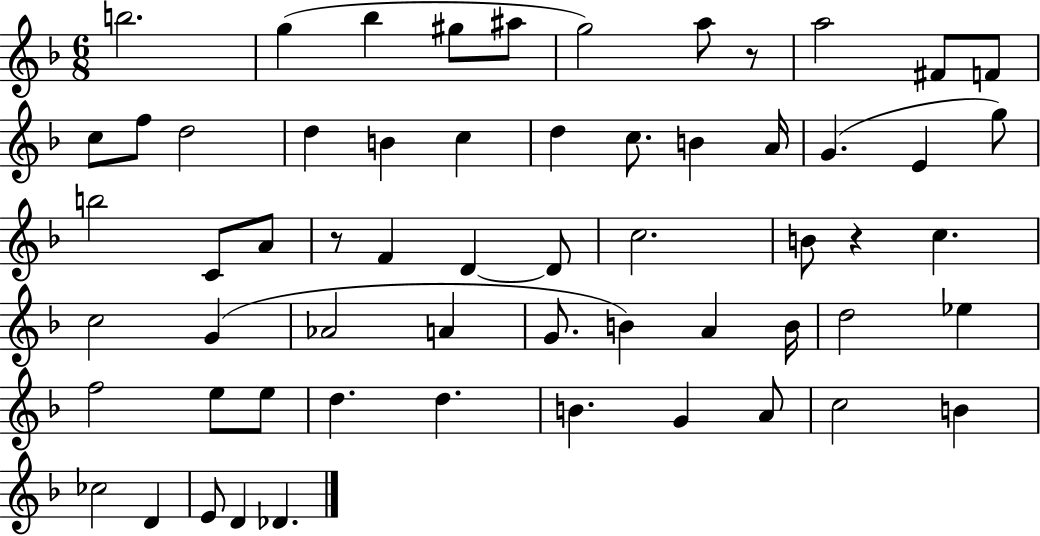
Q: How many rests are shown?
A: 3